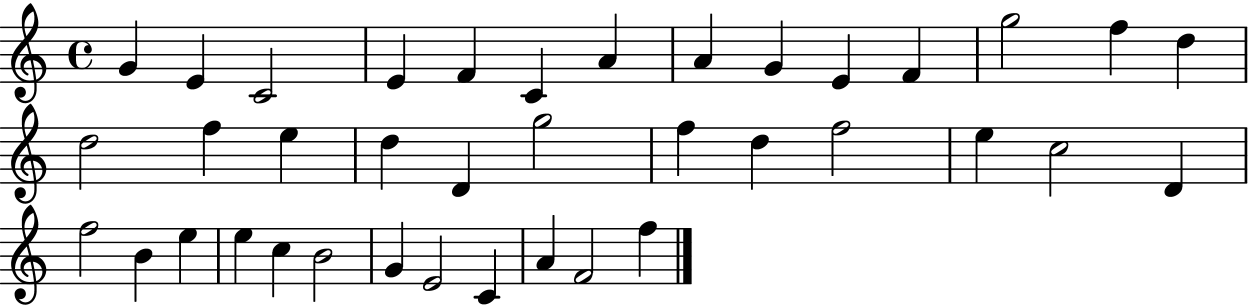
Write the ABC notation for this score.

X:1
T:
M:C
L:1/8
K:C
G2 E2 C4 | E2 F2 C2 A2 | A2 G2 E2 F2 | g4 f2 d2 |
d4 f2 e2 | d2 D2 g4 | f2 d2 f4 | e2 c4 D2 |
f4 B2 e2 | e2 c2 B4 | G2 E4 C2 | A2 F4 f2 |]